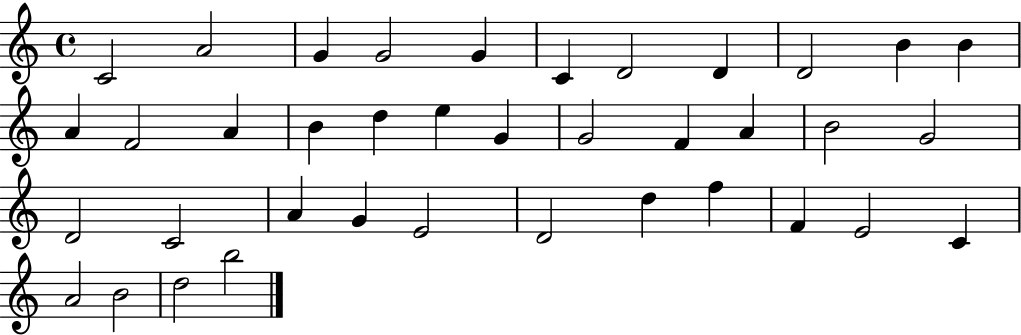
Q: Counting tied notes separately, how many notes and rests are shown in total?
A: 38